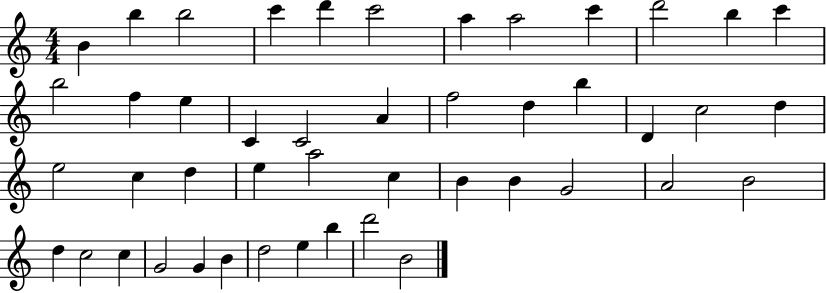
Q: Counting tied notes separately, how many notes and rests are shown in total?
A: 46